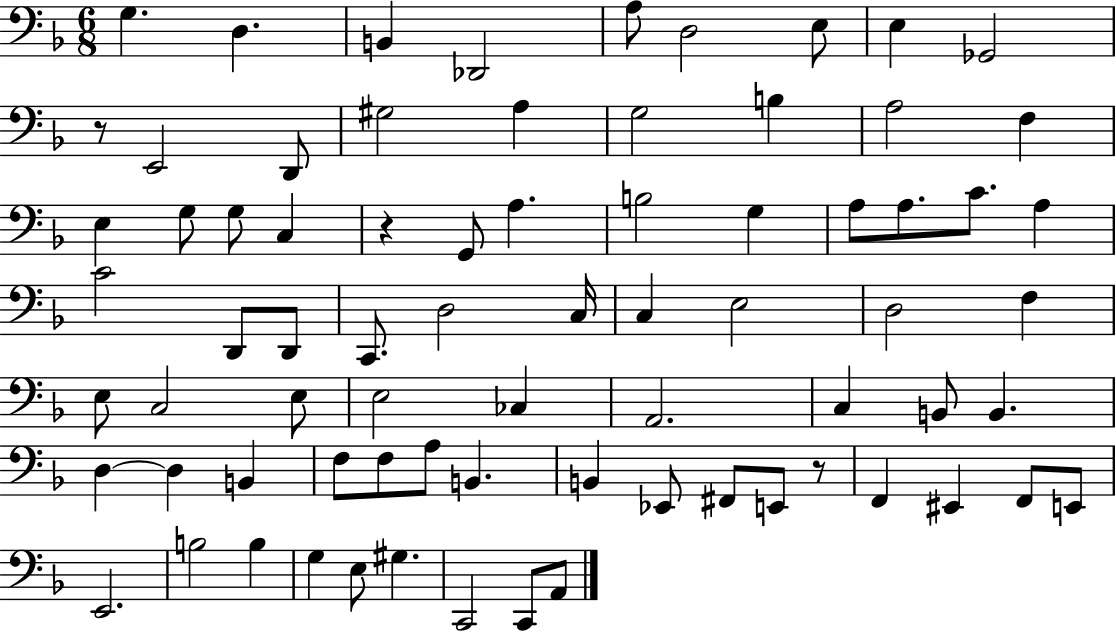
G3/q. D3/q. B2/q Db2/h A3/e D3/h E3/e E3/q Gb2/h R/e E2/h D2/e G#3/h A3/q G3/h B3/q A3/h F3/q E3/q G3/e G3/e C3/q R/q G2/e A3/q. B3/h G3/q A3/e A3/e. C4/e. A3/q C4/h D2/e D2/e C2/e. D3/h C3/s C3/q E3/h D3/h F3/q E3/e C3/h E3/e E3/h Cb3/q A2/h. C3/q B2/e B2/q. D3/q D3/q B2/q F3/e F3/e A3/e B2/q. B2/q Eb2/e F#2/e E2/e R/e F2/q E#2/q F2/e E2/e E2/h. B3/h B3/q G3/q E3/e G#3/q. C2/h C2/e A2/e